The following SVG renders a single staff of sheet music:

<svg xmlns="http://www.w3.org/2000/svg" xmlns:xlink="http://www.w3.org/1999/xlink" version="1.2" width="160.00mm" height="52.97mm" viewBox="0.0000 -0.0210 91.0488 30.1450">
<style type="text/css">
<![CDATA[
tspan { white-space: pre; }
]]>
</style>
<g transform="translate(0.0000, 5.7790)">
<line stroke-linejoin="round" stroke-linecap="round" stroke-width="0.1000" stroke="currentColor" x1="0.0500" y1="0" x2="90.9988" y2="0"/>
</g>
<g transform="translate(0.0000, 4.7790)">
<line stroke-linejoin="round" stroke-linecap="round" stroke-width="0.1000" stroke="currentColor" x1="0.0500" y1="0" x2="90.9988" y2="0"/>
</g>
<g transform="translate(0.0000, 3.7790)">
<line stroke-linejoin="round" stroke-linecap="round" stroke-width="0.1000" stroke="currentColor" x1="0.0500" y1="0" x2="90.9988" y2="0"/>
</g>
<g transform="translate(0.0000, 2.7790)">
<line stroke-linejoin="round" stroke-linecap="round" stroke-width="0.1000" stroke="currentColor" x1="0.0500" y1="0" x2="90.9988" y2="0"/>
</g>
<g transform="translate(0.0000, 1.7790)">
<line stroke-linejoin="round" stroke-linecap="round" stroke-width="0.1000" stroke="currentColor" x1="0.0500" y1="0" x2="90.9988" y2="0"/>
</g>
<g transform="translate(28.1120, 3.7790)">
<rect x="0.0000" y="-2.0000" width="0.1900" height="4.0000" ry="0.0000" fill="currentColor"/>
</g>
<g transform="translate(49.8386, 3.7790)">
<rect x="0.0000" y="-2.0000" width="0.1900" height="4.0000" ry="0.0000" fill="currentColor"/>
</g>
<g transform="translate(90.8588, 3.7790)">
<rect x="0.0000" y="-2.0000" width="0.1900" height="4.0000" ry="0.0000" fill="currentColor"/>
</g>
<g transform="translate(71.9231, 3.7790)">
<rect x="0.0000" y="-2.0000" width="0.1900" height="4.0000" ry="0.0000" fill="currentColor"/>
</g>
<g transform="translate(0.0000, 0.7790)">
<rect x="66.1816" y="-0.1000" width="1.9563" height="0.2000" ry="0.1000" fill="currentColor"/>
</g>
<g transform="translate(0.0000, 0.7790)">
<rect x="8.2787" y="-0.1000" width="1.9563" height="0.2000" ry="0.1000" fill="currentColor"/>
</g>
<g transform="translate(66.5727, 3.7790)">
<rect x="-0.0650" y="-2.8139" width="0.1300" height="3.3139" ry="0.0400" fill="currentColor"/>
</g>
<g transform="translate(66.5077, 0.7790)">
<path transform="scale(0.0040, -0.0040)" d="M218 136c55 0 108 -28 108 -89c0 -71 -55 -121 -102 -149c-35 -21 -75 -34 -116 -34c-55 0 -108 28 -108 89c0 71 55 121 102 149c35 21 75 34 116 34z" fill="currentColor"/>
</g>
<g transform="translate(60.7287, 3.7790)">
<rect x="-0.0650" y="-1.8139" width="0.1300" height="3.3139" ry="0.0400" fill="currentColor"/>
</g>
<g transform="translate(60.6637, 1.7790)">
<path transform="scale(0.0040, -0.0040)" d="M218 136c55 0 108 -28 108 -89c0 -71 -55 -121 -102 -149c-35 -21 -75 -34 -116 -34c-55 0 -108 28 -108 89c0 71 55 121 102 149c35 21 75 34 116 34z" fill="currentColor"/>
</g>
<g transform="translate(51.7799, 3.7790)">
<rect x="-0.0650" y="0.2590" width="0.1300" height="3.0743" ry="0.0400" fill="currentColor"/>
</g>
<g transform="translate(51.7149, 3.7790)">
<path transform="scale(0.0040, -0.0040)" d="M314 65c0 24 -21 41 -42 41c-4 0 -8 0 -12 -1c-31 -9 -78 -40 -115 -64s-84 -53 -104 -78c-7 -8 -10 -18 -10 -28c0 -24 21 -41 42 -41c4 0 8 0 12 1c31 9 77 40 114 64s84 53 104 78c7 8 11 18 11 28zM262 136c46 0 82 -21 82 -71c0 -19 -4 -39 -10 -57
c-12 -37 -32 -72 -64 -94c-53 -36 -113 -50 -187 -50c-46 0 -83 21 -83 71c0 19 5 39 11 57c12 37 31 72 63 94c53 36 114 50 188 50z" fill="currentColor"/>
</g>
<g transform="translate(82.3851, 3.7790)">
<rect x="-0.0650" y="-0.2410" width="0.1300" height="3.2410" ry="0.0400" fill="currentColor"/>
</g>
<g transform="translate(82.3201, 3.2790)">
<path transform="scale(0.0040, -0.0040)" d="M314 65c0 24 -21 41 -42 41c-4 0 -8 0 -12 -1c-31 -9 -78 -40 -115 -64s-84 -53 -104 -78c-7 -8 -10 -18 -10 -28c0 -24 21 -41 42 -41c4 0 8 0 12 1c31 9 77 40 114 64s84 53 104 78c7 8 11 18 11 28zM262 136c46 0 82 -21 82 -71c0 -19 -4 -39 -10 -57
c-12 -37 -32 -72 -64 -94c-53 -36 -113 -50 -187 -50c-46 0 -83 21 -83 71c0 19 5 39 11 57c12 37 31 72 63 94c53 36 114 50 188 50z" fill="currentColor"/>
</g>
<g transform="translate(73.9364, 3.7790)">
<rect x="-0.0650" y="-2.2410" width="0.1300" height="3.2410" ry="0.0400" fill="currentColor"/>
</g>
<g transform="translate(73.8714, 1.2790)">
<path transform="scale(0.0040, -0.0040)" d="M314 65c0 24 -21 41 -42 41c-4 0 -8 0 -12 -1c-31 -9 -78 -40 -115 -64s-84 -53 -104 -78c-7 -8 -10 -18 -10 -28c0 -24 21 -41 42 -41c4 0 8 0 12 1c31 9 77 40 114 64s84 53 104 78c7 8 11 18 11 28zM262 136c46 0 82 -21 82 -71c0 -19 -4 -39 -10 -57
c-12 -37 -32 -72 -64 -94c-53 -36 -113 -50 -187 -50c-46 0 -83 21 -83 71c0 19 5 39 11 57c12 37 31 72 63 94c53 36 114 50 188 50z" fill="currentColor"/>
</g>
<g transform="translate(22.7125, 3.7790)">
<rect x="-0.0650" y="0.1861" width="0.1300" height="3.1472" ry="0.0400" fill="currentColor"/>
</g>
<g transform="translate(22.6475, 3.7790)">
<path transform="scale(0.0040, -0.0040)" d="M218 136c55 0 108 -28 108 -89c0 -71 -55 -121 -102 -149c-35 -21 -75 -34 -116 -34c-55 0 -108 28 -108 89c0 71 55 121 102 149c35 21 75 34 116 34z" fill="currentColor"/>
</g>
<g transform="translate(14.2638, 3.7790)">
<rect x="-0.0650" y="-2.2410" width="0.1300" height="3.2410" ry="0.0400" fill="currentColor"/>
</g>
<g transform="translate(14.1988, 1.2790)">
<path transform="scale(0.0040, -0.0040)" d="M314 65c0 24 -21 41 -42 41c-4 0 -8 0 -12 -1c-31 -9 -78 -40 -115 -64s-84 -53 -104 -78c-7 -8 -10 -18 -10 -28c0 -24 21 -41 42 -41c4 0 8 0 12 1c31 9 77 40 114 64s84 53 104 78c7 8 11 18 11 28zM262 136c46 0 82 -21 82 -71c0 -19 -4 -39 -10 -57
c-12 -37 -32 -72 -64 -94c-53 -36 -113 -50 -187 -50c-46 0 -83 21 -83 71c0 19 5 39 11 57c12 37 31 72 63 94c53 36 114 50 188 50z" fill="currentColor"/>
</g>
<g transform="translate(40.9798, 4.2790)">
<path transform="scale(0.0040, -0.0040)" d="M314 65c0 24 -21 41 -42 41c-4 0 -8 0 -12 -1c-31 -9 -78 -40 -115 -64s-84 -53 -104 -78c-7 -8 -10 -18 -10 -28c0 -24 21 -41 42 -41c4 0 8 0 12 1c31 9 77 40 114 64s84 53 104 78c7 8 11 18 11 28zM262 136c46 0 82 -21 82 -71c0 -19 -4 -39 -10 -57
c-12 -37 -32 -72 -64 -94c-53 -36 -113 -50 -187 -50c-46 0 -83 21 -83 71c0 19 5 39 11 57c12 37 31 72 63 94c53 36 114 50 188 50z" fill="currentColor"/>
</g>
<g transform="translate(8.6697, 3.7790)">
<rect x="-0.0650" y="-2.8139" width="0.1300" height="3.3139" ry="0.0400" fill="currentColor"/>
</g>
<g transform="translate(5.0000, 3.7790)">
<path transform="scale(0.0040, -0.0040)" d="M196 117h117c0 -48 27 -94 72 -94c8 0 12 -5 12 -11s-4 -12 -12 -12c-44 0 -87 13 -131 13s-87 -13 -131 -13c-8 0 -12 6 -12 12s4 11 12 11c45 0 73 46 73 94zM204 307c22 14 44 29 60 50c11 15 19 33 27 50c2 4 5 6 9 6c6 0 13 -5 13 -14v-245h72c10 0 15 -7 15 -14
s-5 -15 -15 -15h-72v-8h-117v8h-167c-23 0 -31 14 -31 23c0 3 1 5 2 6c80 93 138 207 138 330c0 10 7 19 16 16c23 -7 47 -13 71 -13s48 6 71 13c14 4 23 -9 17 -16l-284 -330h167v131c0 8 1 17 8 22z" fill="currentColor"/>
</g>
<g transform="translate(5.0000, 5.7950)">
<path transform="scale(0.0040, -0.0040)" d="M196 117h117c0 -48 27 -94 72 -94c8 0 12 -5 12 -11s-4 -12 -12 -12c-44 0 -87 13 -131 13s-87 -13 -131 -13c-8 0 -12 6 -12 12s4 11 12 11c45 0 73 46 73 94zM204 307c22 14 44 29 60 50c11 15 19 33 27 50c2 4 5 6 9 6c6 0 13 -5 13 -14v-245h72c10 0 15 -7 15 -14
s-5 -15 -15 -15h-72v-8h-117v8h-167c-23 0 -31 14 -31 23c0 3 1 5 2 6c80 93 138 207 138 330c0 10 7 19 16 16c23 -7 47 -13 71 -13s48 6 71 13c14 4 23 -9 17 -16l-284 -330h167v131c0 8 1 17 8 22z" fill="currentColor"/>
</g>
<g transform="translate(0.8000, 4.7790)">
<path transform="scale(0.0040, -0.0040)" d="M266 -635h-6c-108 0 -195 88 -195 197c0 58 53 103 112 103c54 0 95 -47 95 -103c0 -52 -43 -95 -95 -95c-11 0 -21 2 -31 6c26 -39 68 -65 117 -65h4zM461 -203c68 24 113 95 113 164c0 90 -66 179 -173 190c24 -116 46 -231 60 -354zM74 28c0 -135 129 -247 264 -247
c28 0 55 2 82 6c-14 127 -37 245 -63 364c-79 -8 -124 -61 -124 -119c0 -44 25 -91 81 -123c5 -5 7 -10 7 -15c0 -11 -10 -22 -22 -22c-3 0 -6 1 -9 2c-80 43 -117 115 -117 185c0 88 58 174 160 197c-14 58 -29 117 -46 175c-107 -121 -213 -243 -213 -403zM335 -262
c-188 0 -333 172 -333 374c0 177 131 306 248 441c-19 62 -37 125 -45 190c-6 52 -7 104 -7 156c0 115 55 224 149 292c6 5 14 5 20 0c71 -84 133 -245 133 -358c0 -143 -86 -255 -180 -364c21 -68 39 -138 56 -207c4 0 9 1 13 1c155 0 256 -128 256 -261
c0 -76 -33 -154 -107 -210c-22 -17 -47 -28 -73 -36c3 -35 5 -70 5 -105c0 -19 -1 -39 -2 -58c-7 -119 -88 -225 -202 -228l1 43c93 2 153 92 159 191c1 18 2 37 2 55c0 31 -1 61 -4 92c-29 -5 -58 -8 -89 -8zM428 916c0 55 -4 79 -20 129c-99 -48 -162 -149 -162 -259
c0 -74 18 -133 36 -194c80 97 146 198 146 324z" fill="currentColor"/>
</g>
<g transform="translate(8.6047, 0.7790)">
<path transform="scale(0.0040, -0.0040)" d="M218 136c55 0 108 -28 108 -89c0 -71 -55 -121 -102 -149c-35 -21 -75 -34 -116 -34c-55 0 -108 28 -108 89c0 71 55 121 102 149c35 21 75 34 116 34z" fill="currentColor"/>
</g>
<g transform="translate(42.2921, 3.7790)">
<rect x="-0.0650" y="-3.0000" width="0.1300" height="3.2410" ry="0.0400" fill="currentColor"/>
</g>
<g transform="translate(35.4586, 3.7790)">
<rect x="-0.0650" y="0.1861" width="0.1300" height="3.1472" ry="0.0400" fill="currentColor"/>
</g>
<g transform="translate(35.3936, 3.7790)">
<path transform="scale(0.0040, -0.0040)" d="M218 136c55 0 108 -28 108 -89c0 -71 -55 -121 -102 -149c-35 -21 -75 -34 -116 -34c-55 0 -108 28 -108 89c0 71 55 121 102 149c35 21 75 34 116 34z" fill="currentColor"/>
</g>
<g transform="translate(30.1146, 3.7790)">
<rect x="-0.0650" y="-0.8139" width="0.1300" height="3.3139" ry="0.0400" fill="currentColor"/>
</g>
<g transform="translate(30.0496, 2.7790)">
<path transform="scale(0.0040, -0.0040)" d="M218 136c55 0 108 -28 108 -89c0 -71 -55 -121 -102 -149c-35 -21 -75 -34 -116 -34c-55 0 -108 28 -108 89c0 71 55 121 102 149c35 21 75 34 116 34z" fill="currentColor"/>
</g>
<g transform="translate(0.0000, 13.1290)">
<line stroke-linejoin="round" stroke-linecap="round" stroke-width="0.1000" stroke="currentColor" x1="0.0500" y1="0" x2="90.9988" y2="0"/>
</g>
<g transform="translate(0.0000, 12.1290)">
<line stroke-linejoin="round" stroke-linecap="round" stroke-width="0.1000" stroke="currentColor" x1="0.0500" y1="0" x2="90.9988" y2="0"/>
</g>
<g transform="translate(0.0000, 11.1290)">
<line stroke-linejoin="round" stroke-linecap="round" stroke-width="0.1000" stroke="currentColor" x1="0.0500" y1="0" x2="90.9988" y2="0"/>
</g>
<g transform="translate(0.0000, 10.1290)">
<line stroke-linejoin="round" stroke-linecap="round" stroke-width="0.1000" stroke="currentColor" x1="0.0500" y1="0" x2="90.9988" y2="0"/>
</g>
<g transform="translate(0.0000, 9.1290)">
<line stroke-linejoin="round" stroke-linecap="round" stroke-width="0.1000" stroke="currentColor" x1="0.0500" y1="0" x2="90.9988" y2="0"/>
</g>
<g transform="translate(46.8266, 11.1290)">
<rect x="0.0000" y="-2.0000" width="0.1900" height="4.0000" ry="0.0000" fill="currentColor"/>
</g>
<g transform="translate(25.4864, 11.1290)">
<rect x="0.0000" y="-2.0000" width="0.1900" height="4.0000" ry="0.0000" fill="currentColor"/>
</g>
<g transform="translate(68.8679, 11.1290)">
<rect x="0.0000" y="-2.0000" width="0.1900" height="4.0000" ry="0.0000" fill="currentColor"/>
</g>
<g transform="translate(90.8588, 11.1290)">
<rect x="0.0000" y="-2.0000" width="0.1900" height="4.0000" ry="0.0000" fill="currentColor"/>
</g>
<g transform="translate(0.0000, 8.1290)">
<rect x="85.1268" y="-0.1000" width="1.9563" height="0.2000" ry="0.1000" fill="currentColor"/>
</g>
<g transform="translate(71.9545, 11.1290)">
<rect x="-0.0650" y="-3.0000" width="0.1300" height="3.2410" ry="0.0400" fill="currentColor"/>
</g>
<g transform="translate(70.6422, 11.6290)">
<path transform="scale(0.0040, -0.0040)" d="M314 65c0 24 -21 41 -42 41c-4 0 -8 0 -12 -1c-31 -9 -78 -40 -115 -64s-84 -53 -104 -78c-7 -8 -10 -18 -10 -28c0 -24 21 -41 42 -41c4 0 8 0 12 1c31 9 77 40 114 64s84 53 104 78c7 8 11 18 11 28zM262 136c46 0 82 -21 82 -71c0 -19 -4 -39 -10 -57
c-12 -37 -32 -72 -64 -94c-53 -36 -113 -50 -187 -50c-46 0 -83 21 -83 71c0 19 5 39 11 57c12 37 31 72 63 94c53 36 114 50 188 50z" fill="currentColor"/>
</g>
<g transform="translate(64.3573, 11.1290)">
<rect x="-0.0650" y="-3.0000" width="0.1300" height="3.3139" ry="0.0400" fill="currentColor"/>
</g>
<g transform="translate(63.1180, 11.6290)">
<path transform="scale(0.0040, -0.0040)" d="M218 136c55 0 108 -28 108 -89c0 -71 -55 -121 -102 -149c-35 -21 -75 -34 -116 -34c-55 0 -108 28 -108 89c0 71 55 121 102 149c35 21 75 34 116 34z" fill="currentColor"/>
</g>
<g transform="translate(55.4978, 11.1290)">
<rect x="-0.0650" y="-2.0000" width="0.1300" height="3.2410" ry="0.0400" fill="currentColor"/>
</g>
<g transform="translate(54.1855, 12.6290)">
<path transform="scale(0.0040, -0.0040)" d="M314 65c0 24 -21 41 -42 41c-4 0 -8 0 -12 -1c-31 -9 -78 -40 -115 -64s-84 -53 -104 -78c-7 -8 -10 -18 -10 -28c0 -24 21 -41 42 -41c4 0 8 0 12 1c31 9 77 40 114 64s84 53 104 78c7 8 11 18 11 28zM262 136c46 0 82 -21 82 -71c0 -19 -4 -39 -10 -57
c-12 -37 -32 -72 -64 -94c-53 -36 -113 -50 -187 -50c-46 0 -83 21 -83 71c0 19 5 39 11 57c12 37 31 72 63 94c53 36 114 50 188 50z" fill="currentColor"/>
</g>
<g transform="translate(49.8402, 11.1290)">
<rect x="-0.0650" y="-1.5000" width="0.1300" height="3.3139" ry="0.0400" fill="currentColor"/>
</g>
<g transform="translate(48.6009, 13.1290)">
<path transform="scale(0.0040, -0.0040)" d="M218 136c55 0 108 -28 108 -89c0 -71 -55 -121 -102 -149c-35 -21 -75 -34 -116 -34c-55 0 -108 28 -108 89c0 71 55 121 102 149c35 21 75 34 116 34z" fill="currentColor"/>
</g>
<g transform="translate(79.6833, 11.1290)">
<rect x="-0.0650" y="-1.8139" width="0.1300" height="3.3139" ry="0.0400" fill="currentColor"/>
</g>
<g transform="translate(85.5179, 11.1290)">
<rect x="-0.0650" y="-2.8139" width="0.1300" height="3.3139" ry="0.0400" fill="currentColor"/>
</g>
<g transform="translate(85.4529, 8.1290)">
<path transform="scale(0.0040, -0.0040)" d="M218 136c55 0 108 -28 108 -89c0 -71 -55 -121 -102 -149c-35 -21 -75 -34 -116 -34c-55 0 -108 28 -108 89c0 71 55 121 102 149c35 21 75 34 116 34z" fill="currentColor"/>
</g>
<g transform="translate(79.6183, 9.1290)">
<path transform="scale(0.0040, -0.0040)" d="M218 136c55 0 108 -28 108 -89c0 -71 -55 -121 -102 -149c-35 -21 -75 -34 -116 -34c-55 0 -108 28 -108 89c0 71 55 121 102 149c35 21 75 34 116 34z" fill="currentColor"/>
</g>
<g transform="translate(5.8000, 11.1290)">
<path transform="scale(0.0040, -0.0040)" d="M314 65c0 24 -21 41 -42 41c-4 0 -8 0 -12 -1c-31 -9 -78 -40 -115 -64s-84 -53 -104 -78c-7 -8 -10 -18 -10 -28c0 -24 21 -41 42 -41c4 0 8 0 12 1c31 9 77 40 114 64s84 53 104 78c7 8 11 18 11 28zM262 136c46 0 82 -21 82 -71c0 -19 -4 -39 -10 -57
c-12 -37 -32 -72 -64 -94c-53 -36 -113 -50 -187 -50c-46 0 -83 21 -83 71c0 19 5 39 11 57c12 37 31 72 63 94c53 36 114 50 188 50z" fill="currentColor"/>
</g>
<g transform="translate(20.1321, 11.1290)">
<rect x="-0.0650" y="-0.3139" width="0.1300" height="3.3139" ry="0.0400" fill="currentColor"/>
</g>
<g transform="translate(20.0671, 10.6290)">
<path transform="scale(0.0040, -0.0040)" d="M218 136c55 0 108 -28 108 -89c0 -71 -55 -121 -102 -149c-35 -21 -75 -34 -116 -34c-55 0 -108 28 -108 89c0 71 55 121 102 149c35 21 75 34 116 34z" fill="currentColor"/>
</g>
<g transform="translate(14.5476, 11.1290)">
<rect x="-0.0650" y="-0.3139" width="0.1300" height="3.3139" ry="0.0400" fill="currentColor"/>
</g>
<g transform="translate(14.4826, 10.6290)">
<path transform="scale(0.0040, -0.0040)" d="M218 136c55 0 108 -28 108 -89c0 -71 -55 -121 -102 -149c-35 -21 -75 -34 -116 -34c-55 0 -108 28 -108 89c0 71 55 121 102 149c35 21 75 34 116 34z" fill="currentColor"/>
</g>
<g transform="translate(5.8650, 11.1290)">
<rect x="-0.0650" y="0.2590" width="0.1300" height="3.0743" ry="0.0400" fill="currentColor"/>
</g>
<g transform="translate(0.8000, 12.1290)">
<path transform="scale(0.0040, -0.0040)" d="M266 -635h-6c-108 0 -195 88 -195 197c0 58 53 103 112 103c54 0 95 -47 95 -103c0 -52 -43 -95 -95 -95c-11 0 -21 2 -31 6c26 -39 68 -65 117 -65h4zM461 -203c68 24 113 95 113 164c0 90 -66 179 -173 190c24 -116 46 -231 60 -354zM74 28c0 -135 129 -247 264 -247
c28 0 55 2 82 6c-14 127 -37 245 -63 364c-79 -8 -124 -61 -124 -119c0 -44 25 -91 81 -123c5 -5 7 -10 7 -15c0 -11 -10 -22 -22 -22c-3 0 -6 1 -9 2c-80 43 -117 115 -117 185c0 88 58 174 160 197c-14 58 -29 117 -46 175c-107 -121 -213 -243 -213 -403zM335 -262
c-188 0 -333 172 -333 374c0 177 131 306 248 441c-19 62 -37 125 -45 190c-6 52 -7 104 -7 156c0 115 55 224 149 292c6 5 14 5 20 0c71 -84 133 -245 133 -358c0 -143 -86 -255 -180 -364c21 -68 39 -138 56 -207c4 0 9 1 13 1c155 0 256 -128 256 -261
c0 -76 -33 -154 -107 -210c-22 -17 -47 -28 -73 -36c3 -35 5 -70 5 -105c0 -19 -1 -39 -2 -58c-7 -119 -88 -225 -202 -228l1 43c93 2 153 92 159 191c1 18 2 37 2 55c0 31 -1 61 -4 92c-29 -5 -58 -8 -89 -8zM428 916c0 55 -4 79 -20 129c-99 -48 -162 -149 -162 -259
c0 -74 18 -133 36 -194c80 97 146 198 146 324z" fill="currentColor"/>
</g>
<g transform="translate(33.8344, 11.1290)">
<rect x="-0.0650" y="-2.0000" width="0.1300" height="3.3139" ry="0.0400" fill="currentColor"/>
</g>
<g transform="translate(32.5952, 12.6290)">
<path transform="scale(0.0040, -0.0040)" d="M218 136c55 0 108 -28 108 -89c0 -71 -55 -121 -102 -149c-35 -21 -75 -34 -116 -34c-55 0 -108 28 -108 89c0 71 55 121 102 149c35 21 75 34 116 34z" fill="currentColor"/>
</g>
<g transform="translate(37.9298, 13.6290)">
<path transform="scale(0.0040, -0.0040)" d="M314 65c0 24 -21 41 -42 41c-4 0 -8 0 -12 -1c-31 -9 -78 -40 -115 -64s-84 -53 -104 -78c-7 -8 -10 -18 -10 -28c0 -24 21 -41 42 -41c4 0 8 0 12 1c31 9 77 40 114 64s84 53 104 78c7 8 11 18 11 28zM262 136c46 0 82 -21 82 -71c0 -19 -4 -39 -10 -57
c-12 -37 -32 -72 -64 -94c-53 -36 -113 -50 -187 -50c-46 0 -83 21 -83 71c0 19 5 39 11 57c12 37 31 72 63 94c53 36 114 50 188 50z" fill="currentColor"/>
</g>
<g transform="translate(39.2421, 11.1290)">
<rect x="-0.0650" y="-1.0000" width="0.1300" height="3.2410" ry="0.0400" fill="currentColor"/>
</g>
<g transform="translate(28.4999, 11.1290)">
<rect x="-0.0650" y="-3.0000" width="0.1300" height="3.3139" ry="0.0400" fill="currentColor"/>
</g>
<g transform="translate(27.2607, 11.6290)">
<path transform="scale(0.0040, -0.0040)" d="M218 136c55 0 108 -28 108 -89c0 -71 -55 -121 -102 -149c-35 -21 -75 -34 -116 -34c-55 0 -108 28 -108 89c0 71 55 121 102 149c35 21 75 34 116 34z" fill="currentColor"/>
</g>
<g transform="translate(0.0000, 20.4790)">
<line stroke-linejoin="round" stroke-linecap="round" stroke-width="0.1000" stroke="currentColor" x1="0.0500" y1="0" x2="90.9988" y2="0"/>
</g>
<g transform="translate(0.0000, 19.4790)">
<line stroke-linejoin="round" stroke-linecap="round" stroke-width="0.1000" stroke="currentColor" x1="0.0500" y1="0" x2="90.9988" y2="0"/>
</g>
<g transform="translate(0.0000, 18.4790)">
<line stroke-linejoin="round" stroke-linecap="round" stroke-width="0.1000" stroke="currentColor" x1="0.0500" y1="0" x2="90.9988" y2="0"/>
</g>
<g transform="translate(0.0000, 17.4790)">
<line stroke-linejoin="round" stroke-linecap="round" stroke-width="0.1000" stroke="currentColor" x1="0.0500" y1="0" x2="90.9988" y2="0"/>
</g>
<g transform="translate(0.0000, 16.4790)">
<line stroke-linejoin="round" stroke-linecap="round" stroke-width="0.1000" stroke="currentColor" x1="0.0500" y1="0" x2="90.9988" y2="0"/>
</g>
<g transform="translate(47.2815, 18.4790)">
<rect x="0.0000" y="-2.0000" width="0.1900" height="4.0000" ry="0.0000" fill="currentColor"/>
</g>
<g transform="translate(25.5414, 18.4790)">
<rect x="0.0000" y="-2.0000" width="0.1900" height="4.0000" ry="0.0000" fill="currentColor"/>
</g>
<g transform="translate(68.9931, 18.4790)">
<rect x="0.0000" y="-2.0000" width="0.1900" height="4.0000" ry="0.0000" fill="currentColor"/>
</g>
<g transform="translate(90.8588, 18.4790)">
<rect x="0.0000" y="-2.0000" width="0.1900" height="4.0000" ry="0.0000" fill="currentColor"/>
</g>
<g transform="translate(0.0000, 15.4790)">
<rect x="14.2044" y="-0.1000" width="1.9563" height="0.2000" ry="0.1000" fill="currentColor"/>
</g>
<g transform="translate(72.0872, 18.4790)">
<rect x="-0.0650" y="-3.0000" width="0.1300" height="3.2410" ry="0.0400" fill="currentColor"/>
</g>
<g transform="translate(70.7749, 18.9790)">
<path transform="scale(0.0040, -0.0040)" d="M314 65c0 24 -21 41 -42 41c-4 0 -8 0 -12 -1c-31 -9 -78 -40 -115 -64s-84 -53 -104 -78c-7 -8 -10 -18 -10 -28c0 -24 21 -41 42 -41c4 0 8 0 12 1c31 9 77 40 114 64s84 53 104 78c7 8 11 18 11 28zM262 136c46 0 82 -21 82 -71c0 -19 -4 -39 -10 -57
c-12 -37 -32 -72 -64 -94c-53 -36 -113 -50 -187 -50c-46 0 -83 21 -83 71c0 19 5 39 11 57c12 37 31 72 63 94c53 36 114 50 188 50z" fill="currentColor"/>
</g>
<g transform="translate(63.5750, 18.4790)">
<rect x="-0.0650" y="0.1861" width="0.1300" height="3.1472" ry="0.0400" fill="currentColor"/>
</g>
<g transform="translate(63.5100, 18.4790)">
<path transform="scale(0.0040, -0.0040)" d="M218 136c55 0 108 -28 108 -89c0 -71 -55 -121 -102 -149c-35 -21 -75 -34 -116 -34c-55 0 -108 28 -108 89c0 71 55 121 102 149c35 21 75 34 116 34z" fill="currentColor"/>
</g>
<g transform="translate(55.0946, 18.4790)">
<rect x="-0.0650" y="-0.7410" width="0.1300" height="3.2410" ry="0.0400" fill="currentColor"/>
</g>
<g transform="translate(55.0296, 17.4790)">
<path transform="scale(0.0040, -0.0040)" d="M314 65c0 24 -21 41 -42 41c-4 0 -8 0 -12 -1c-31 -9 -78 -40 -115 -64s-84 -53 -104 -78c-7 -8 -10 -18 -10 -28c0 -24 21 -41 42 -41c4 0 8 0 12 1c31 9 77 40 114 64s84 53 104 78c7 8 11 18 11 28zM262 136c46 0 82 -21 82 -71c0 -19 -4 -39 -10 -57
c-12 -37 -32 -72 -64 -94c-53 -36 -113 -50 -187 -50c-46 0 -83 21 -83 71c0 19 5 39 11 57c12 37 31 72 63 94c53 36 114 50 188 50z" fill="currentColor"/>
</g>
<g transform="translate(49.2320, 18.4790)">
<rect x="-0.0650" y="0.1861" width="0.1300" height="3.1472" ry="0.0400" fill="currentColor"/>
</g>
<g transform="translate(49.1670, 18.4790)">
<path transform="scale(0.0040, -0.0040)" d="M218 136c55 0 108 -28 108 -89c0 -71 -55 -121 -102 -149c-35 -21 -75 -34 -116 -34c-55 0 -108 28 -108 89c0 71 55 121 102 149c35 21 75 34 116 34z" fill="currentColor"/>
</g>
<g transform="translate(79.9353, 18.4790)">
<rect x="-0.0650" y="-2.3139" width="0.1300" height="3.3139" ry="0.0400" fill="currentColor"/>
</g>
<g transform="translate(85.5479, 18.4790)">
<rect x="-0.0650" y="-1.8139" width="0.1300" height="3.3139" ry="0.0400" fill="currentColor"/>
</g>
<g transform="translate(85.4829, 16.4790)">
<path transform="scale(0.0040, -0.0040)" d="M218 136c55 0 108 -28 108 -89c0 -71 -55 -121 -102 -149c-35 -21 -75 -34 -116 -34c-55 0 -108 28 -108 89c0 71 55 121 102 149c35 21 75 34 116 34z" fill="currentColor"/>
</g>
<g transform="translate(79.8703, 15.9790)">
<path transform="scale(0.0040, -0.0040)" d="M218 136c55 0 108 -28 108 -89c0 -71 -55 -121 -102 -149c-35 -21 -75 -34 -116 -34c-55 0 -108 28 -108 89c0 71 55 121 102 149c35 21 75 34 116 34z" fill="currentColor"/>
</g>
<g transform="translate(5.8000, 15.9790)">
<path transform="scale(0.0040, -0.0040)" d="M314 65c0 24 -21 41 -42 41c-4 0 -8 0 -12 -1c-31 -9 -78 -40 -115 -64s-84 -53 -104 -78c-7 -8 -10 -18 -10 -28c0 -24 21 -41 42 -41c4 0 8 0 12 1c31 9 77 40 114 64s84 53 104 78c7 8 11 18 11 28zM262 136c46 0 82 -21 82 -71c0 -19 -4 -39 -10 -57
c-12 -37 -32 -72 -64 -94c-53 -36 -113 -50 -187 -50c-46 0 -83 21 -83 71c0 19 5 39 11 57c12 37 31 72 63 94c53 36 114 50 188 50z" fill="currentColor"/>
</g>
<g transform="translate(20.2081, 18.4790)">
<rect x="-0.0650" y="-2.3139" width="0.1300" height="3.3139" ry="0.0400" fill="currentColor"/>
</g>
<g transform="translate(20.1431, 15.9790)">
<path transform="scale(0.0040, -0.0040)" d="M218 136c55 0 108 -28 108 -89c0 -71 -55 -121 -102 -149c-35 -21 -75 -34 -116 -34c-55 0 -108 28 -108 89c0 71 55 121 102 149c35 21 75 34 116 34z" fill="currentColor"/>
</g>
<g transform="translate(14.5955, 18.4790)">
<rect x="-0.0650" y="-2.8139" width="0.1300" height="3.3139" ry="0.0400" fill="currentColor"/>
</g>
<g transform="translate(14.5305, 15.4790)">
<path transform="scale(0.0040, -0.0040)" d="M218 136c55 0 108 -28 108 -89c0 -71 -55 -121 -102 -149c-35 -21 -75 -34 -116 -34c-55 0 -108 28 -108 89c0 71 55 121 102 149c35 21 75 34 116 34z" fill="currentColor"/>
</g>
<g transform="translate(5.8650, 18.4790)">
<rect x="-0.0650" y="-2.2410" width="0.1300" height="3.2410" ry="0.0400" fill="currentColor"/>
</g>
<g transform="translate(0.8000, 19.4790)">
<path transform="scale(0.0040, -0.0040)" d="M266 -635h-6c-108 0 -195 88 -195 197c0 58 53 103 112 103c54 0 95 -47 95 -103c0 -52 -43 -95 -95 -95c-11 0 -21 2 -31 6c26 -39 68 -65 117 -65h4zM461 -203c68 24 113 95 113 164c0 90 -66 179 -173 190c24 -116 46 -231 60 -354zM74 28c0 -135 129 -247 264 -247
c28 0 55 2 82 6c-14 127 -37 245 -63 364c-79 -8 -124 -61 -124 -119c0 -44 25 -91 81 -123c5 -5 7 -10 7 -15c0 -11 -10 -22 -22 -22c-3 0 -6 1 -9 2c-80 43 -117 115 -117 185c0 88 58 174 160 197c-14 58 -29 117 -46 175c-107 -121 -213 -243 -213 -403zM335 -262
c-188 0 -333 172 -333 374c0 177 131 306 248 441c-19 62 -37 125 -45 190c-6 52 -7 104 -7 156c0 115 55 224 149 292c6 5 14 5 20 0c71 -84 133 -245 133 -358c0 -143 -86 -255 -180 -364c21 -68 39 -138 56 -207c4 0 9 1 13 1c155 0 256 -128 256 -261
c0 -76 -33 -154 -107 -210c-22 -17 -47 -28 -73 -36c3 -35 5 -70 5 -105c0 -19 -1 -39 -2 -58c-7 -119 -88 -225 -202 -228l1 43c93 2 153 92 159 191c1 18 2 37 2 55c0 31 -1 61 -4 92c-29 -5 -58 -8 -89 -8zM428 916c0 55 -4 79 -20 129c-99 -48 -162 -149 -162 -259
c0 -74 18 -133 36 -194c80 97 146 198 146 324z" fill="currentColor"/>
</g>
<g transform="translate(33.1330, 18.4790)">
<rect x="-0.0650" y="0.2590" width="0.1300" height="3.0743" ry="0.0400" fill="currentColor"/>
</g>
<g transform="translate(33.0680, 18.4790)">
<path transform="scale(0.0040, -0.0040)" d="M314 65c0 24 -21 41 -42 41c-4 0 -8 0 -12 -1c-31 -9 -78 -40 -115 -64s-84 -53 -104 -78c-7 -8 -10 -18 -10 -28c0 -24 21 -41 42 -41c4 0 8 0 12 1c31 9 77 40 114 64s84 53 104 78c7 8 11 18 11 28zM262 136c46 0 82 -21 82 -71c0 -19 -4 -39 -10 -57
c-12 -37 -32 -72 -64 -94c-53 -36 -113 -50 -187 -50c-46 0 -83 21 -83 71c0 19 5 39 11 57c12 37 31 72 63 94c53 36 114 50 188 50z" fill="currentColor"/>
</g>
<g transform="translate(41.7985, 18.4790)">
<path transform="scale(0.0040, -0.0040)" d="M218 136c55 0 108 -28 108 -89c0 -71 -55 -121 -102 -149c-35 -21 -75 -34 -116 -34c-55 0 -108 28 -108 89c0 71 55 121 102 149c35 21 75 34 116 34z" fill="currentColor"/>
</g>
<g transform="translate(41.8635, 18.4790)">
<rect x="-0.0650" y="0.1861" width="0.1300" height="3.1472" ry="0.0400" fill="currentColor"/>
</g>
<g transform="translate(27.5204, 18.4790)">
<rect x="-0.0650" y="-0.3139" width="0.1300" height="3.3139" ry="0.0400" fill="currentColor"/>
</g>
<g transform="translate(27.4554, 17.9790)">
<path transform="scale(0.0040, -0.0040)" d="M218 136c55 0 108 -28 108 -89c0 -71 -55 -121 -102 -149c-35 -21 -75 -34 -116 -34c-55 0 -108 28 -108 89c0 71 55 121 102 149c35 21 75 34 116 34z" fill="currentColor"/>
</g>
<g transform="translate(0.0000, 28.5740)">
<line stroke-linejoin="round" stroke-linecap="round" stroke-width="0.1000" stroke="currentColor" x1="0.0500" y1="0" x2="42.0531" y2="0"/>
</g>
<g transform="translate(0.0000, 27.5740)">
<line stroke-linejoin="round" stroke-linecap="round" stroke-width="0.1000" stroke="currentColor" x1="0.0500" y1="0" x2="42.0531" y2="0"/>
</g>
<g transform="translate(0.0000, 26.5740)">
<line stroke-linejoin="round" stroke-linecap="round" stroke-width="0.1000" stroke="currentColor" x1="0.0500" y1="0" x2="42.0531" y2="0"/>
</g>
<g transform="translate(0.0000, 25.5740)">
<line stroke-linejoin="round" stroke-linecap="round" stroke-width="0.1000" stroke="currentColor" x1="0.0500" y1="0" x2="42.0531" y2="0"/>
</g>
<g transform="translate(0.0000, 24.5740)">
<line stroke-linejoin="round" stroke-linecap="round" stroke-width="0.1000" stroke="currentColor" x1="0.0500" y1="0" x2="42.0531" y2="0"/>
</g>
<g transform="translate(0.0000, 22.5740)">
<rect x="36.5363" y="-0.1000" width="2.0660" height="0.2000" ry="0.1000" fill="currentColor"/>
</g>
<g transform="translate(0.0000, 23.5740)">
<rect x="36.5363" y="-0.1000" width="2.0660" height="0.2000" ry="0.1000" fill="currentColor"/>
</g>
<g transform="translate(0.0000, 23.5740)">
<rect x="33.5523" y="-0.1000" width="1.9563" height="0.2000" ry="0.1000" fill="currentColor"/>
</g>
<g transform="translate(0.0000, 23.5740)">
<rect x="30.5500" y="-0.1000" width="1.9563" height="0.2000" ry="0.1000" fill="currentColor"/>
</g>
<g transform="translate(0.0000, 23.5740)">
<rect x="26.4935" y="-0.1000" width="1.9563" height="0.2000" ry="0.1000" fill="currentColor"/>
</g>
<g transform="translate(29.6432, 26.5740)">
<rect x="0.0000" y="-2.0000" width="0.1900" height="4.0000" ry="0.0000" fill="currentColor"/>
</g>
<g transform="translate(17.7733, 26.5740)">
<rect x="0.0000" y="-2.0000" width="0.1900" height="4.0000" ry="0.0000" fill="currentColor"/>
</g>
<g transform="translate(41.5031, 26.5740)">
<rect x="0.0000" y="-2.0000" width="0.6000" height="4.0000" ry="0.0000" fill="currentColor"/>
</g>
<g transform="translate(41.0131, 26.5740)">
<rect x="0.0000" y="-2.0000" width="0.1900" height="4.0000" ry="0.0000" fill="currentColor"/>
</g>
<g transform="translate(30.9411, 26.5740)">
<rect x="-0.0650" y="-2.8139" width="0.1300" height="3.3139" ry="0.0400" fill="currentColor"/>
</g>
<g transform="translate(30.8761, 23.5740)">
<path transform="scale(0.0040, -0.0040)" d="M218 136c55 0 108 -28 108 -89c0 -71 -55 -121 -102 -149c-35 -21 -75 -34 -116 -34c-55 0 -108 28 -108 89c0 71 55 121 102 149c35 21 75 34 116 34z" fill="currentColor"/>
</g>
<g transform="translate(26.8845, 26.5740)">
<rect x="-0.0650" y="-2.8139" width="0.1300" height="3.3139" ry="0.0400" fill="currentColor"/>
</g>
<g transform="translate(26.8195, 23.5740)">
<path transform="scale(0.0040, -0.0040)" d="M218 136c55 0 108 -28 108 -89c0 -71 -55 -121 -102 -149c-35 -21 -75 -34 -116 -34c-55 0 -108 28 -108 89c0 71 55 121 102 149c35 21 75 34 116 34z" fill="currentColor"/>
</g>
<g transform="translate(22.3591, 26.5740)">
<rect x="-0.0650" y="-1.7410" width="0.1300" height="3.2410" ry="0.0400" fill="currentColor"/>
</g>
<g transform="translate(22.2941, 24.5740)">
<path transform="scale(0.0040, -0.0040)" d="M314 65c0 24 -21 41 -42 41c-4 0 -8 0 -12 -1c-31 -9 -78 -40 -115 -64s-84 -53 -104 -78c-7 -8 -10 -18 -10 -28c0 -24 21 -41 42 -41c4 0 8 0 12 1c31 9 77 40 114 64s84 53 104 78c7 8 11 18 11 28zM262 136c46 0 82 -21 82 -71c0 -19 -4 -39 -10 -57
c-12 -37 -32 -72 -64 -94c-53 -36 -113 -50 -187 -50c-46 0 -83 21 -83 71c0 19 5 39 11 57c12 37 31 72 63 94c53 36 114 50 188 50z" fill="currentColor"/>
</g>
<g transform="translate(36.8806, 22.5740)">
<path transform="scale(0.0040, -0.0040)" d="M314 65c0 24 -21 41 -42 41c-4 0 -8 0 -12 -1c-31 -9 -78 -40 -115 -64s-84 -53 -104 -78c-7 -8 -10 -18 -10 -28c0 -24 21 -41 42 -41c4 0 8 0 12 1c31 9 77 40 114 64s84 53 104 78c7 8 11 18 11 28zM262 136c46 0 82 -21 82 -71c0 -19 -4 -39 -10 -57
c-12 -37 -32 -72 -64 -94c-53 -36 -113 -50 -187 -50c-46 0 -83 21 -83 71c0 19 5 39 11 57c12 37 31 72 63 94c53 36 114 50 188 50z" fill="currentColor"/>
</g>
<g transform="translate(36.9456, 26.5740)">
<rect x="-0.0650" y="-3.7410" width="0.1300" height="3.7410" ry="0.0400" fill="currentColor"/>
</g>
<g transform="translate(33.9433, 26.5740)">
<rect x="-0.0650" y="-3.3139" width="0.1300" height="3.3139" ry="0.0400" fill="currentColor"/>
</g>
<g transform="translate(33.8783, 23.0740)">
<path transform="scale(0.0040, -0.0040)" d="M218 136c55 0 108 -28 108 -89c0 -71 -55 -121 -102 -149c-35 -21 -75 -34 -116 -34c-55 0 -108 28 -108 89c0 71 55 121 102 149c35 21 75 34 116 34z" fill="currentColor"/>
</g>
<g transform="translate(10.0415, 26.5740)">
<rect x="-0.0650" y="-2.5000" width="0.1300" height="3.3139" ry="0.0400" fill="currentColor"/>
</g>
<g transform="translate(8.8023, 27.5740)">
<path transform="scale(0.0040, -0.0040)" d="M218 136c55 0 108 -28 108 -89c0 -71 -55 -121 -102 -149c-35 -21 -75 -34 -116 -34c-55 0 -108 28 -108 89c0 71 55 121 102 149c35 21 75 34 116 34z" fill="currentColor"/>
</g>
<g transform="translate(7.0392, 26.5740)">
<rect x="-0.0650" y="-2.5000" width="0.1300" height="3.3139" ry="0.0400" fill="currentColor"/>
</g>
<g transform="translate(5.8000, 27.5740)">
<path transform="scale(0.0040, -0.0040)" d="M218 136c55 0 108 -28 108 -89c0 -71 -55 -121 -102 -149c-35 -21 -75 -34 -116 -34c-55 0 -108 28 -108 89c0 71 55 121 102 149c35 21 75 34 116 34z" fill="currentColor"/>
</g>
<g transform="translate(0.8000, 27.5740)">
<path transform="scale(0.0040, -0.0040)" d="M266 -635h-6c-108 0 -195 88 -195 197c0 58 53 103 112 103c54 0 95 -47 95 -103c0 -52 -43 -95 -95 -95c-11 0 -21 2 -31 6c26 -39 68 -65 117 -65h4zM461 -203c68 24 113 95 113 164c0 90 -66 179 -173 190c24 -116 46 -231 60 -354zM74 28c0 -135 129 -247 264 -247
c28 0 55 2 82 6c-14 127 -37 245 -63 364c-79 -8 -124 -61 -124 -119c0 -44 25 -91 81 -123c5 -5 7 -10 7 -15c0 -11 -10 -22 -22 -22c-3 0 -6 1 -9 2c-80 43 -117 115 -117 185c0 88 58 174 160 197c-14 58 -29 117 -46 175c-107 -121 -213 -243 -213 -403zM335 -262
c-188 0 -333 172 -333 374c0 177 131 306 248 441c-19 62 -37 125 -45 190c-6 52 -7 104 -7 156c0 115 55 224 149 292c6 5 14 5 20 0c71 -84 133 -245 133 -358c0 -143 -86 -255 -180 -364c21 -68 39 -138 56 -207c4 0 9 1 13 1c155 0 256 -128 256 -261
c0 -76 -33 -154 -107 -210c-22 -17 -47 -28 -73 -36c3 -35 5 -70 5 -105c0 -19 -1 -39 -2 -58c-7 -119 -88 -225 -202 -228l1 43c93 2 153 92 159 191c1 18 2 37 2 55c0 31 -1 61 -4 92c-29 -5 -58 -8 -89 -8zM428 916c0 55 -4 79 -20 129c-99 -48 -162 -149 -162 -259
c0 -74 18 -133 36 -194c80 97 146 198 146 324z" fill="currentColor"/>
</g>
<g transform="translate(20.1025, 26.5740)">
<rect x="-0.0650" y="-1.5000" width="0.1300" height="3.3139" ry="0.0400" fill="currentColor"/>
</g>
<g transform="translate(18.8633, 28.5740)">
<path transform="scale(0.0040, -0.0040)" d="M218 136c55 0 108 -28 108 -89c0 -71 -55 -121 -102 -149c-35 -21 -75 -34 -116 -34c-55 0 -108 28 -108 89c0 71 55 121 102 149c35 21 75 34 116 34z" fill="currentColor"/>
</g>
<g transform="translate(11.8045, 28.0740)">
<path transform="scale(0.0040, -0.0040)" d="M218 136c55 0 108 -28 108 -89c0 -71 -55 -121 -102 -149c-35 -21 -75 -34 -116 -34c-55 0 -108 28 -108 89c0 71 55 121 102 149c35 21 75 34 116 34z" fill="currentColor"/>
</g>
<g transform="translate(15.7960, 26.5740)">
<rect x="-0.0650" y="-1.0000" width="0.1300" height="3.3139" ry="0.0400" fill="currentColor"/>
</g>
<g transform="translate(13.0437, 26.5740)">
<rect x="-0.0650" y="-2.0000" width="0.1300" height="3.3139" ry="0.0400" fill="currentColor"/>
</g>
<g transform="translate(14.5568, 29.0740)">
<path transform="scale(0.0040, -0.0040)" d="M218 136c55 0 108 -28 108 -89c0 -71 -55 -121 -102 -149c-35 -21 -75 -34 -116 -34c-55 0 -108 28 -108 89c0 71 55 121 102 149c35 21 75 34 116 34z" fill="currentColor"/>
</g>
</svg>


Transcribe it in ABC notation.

X:1
T:
M:4/4
L:1/8
K:C
a2 g4 B2 | d2 B2 A4 | B4 f2 a2 | g4 c4 |
B4 c2 c2 | A2 F2 D4 | E2 F4 A2 | A4 f2 a2 |
g4 a2 g2 | c2 B4 B2 | B2 d4 B2 | A4 g2 f2 |
G2 G2 F2 D2 | E2 f4 a2 | a2 b2 c'4 |]